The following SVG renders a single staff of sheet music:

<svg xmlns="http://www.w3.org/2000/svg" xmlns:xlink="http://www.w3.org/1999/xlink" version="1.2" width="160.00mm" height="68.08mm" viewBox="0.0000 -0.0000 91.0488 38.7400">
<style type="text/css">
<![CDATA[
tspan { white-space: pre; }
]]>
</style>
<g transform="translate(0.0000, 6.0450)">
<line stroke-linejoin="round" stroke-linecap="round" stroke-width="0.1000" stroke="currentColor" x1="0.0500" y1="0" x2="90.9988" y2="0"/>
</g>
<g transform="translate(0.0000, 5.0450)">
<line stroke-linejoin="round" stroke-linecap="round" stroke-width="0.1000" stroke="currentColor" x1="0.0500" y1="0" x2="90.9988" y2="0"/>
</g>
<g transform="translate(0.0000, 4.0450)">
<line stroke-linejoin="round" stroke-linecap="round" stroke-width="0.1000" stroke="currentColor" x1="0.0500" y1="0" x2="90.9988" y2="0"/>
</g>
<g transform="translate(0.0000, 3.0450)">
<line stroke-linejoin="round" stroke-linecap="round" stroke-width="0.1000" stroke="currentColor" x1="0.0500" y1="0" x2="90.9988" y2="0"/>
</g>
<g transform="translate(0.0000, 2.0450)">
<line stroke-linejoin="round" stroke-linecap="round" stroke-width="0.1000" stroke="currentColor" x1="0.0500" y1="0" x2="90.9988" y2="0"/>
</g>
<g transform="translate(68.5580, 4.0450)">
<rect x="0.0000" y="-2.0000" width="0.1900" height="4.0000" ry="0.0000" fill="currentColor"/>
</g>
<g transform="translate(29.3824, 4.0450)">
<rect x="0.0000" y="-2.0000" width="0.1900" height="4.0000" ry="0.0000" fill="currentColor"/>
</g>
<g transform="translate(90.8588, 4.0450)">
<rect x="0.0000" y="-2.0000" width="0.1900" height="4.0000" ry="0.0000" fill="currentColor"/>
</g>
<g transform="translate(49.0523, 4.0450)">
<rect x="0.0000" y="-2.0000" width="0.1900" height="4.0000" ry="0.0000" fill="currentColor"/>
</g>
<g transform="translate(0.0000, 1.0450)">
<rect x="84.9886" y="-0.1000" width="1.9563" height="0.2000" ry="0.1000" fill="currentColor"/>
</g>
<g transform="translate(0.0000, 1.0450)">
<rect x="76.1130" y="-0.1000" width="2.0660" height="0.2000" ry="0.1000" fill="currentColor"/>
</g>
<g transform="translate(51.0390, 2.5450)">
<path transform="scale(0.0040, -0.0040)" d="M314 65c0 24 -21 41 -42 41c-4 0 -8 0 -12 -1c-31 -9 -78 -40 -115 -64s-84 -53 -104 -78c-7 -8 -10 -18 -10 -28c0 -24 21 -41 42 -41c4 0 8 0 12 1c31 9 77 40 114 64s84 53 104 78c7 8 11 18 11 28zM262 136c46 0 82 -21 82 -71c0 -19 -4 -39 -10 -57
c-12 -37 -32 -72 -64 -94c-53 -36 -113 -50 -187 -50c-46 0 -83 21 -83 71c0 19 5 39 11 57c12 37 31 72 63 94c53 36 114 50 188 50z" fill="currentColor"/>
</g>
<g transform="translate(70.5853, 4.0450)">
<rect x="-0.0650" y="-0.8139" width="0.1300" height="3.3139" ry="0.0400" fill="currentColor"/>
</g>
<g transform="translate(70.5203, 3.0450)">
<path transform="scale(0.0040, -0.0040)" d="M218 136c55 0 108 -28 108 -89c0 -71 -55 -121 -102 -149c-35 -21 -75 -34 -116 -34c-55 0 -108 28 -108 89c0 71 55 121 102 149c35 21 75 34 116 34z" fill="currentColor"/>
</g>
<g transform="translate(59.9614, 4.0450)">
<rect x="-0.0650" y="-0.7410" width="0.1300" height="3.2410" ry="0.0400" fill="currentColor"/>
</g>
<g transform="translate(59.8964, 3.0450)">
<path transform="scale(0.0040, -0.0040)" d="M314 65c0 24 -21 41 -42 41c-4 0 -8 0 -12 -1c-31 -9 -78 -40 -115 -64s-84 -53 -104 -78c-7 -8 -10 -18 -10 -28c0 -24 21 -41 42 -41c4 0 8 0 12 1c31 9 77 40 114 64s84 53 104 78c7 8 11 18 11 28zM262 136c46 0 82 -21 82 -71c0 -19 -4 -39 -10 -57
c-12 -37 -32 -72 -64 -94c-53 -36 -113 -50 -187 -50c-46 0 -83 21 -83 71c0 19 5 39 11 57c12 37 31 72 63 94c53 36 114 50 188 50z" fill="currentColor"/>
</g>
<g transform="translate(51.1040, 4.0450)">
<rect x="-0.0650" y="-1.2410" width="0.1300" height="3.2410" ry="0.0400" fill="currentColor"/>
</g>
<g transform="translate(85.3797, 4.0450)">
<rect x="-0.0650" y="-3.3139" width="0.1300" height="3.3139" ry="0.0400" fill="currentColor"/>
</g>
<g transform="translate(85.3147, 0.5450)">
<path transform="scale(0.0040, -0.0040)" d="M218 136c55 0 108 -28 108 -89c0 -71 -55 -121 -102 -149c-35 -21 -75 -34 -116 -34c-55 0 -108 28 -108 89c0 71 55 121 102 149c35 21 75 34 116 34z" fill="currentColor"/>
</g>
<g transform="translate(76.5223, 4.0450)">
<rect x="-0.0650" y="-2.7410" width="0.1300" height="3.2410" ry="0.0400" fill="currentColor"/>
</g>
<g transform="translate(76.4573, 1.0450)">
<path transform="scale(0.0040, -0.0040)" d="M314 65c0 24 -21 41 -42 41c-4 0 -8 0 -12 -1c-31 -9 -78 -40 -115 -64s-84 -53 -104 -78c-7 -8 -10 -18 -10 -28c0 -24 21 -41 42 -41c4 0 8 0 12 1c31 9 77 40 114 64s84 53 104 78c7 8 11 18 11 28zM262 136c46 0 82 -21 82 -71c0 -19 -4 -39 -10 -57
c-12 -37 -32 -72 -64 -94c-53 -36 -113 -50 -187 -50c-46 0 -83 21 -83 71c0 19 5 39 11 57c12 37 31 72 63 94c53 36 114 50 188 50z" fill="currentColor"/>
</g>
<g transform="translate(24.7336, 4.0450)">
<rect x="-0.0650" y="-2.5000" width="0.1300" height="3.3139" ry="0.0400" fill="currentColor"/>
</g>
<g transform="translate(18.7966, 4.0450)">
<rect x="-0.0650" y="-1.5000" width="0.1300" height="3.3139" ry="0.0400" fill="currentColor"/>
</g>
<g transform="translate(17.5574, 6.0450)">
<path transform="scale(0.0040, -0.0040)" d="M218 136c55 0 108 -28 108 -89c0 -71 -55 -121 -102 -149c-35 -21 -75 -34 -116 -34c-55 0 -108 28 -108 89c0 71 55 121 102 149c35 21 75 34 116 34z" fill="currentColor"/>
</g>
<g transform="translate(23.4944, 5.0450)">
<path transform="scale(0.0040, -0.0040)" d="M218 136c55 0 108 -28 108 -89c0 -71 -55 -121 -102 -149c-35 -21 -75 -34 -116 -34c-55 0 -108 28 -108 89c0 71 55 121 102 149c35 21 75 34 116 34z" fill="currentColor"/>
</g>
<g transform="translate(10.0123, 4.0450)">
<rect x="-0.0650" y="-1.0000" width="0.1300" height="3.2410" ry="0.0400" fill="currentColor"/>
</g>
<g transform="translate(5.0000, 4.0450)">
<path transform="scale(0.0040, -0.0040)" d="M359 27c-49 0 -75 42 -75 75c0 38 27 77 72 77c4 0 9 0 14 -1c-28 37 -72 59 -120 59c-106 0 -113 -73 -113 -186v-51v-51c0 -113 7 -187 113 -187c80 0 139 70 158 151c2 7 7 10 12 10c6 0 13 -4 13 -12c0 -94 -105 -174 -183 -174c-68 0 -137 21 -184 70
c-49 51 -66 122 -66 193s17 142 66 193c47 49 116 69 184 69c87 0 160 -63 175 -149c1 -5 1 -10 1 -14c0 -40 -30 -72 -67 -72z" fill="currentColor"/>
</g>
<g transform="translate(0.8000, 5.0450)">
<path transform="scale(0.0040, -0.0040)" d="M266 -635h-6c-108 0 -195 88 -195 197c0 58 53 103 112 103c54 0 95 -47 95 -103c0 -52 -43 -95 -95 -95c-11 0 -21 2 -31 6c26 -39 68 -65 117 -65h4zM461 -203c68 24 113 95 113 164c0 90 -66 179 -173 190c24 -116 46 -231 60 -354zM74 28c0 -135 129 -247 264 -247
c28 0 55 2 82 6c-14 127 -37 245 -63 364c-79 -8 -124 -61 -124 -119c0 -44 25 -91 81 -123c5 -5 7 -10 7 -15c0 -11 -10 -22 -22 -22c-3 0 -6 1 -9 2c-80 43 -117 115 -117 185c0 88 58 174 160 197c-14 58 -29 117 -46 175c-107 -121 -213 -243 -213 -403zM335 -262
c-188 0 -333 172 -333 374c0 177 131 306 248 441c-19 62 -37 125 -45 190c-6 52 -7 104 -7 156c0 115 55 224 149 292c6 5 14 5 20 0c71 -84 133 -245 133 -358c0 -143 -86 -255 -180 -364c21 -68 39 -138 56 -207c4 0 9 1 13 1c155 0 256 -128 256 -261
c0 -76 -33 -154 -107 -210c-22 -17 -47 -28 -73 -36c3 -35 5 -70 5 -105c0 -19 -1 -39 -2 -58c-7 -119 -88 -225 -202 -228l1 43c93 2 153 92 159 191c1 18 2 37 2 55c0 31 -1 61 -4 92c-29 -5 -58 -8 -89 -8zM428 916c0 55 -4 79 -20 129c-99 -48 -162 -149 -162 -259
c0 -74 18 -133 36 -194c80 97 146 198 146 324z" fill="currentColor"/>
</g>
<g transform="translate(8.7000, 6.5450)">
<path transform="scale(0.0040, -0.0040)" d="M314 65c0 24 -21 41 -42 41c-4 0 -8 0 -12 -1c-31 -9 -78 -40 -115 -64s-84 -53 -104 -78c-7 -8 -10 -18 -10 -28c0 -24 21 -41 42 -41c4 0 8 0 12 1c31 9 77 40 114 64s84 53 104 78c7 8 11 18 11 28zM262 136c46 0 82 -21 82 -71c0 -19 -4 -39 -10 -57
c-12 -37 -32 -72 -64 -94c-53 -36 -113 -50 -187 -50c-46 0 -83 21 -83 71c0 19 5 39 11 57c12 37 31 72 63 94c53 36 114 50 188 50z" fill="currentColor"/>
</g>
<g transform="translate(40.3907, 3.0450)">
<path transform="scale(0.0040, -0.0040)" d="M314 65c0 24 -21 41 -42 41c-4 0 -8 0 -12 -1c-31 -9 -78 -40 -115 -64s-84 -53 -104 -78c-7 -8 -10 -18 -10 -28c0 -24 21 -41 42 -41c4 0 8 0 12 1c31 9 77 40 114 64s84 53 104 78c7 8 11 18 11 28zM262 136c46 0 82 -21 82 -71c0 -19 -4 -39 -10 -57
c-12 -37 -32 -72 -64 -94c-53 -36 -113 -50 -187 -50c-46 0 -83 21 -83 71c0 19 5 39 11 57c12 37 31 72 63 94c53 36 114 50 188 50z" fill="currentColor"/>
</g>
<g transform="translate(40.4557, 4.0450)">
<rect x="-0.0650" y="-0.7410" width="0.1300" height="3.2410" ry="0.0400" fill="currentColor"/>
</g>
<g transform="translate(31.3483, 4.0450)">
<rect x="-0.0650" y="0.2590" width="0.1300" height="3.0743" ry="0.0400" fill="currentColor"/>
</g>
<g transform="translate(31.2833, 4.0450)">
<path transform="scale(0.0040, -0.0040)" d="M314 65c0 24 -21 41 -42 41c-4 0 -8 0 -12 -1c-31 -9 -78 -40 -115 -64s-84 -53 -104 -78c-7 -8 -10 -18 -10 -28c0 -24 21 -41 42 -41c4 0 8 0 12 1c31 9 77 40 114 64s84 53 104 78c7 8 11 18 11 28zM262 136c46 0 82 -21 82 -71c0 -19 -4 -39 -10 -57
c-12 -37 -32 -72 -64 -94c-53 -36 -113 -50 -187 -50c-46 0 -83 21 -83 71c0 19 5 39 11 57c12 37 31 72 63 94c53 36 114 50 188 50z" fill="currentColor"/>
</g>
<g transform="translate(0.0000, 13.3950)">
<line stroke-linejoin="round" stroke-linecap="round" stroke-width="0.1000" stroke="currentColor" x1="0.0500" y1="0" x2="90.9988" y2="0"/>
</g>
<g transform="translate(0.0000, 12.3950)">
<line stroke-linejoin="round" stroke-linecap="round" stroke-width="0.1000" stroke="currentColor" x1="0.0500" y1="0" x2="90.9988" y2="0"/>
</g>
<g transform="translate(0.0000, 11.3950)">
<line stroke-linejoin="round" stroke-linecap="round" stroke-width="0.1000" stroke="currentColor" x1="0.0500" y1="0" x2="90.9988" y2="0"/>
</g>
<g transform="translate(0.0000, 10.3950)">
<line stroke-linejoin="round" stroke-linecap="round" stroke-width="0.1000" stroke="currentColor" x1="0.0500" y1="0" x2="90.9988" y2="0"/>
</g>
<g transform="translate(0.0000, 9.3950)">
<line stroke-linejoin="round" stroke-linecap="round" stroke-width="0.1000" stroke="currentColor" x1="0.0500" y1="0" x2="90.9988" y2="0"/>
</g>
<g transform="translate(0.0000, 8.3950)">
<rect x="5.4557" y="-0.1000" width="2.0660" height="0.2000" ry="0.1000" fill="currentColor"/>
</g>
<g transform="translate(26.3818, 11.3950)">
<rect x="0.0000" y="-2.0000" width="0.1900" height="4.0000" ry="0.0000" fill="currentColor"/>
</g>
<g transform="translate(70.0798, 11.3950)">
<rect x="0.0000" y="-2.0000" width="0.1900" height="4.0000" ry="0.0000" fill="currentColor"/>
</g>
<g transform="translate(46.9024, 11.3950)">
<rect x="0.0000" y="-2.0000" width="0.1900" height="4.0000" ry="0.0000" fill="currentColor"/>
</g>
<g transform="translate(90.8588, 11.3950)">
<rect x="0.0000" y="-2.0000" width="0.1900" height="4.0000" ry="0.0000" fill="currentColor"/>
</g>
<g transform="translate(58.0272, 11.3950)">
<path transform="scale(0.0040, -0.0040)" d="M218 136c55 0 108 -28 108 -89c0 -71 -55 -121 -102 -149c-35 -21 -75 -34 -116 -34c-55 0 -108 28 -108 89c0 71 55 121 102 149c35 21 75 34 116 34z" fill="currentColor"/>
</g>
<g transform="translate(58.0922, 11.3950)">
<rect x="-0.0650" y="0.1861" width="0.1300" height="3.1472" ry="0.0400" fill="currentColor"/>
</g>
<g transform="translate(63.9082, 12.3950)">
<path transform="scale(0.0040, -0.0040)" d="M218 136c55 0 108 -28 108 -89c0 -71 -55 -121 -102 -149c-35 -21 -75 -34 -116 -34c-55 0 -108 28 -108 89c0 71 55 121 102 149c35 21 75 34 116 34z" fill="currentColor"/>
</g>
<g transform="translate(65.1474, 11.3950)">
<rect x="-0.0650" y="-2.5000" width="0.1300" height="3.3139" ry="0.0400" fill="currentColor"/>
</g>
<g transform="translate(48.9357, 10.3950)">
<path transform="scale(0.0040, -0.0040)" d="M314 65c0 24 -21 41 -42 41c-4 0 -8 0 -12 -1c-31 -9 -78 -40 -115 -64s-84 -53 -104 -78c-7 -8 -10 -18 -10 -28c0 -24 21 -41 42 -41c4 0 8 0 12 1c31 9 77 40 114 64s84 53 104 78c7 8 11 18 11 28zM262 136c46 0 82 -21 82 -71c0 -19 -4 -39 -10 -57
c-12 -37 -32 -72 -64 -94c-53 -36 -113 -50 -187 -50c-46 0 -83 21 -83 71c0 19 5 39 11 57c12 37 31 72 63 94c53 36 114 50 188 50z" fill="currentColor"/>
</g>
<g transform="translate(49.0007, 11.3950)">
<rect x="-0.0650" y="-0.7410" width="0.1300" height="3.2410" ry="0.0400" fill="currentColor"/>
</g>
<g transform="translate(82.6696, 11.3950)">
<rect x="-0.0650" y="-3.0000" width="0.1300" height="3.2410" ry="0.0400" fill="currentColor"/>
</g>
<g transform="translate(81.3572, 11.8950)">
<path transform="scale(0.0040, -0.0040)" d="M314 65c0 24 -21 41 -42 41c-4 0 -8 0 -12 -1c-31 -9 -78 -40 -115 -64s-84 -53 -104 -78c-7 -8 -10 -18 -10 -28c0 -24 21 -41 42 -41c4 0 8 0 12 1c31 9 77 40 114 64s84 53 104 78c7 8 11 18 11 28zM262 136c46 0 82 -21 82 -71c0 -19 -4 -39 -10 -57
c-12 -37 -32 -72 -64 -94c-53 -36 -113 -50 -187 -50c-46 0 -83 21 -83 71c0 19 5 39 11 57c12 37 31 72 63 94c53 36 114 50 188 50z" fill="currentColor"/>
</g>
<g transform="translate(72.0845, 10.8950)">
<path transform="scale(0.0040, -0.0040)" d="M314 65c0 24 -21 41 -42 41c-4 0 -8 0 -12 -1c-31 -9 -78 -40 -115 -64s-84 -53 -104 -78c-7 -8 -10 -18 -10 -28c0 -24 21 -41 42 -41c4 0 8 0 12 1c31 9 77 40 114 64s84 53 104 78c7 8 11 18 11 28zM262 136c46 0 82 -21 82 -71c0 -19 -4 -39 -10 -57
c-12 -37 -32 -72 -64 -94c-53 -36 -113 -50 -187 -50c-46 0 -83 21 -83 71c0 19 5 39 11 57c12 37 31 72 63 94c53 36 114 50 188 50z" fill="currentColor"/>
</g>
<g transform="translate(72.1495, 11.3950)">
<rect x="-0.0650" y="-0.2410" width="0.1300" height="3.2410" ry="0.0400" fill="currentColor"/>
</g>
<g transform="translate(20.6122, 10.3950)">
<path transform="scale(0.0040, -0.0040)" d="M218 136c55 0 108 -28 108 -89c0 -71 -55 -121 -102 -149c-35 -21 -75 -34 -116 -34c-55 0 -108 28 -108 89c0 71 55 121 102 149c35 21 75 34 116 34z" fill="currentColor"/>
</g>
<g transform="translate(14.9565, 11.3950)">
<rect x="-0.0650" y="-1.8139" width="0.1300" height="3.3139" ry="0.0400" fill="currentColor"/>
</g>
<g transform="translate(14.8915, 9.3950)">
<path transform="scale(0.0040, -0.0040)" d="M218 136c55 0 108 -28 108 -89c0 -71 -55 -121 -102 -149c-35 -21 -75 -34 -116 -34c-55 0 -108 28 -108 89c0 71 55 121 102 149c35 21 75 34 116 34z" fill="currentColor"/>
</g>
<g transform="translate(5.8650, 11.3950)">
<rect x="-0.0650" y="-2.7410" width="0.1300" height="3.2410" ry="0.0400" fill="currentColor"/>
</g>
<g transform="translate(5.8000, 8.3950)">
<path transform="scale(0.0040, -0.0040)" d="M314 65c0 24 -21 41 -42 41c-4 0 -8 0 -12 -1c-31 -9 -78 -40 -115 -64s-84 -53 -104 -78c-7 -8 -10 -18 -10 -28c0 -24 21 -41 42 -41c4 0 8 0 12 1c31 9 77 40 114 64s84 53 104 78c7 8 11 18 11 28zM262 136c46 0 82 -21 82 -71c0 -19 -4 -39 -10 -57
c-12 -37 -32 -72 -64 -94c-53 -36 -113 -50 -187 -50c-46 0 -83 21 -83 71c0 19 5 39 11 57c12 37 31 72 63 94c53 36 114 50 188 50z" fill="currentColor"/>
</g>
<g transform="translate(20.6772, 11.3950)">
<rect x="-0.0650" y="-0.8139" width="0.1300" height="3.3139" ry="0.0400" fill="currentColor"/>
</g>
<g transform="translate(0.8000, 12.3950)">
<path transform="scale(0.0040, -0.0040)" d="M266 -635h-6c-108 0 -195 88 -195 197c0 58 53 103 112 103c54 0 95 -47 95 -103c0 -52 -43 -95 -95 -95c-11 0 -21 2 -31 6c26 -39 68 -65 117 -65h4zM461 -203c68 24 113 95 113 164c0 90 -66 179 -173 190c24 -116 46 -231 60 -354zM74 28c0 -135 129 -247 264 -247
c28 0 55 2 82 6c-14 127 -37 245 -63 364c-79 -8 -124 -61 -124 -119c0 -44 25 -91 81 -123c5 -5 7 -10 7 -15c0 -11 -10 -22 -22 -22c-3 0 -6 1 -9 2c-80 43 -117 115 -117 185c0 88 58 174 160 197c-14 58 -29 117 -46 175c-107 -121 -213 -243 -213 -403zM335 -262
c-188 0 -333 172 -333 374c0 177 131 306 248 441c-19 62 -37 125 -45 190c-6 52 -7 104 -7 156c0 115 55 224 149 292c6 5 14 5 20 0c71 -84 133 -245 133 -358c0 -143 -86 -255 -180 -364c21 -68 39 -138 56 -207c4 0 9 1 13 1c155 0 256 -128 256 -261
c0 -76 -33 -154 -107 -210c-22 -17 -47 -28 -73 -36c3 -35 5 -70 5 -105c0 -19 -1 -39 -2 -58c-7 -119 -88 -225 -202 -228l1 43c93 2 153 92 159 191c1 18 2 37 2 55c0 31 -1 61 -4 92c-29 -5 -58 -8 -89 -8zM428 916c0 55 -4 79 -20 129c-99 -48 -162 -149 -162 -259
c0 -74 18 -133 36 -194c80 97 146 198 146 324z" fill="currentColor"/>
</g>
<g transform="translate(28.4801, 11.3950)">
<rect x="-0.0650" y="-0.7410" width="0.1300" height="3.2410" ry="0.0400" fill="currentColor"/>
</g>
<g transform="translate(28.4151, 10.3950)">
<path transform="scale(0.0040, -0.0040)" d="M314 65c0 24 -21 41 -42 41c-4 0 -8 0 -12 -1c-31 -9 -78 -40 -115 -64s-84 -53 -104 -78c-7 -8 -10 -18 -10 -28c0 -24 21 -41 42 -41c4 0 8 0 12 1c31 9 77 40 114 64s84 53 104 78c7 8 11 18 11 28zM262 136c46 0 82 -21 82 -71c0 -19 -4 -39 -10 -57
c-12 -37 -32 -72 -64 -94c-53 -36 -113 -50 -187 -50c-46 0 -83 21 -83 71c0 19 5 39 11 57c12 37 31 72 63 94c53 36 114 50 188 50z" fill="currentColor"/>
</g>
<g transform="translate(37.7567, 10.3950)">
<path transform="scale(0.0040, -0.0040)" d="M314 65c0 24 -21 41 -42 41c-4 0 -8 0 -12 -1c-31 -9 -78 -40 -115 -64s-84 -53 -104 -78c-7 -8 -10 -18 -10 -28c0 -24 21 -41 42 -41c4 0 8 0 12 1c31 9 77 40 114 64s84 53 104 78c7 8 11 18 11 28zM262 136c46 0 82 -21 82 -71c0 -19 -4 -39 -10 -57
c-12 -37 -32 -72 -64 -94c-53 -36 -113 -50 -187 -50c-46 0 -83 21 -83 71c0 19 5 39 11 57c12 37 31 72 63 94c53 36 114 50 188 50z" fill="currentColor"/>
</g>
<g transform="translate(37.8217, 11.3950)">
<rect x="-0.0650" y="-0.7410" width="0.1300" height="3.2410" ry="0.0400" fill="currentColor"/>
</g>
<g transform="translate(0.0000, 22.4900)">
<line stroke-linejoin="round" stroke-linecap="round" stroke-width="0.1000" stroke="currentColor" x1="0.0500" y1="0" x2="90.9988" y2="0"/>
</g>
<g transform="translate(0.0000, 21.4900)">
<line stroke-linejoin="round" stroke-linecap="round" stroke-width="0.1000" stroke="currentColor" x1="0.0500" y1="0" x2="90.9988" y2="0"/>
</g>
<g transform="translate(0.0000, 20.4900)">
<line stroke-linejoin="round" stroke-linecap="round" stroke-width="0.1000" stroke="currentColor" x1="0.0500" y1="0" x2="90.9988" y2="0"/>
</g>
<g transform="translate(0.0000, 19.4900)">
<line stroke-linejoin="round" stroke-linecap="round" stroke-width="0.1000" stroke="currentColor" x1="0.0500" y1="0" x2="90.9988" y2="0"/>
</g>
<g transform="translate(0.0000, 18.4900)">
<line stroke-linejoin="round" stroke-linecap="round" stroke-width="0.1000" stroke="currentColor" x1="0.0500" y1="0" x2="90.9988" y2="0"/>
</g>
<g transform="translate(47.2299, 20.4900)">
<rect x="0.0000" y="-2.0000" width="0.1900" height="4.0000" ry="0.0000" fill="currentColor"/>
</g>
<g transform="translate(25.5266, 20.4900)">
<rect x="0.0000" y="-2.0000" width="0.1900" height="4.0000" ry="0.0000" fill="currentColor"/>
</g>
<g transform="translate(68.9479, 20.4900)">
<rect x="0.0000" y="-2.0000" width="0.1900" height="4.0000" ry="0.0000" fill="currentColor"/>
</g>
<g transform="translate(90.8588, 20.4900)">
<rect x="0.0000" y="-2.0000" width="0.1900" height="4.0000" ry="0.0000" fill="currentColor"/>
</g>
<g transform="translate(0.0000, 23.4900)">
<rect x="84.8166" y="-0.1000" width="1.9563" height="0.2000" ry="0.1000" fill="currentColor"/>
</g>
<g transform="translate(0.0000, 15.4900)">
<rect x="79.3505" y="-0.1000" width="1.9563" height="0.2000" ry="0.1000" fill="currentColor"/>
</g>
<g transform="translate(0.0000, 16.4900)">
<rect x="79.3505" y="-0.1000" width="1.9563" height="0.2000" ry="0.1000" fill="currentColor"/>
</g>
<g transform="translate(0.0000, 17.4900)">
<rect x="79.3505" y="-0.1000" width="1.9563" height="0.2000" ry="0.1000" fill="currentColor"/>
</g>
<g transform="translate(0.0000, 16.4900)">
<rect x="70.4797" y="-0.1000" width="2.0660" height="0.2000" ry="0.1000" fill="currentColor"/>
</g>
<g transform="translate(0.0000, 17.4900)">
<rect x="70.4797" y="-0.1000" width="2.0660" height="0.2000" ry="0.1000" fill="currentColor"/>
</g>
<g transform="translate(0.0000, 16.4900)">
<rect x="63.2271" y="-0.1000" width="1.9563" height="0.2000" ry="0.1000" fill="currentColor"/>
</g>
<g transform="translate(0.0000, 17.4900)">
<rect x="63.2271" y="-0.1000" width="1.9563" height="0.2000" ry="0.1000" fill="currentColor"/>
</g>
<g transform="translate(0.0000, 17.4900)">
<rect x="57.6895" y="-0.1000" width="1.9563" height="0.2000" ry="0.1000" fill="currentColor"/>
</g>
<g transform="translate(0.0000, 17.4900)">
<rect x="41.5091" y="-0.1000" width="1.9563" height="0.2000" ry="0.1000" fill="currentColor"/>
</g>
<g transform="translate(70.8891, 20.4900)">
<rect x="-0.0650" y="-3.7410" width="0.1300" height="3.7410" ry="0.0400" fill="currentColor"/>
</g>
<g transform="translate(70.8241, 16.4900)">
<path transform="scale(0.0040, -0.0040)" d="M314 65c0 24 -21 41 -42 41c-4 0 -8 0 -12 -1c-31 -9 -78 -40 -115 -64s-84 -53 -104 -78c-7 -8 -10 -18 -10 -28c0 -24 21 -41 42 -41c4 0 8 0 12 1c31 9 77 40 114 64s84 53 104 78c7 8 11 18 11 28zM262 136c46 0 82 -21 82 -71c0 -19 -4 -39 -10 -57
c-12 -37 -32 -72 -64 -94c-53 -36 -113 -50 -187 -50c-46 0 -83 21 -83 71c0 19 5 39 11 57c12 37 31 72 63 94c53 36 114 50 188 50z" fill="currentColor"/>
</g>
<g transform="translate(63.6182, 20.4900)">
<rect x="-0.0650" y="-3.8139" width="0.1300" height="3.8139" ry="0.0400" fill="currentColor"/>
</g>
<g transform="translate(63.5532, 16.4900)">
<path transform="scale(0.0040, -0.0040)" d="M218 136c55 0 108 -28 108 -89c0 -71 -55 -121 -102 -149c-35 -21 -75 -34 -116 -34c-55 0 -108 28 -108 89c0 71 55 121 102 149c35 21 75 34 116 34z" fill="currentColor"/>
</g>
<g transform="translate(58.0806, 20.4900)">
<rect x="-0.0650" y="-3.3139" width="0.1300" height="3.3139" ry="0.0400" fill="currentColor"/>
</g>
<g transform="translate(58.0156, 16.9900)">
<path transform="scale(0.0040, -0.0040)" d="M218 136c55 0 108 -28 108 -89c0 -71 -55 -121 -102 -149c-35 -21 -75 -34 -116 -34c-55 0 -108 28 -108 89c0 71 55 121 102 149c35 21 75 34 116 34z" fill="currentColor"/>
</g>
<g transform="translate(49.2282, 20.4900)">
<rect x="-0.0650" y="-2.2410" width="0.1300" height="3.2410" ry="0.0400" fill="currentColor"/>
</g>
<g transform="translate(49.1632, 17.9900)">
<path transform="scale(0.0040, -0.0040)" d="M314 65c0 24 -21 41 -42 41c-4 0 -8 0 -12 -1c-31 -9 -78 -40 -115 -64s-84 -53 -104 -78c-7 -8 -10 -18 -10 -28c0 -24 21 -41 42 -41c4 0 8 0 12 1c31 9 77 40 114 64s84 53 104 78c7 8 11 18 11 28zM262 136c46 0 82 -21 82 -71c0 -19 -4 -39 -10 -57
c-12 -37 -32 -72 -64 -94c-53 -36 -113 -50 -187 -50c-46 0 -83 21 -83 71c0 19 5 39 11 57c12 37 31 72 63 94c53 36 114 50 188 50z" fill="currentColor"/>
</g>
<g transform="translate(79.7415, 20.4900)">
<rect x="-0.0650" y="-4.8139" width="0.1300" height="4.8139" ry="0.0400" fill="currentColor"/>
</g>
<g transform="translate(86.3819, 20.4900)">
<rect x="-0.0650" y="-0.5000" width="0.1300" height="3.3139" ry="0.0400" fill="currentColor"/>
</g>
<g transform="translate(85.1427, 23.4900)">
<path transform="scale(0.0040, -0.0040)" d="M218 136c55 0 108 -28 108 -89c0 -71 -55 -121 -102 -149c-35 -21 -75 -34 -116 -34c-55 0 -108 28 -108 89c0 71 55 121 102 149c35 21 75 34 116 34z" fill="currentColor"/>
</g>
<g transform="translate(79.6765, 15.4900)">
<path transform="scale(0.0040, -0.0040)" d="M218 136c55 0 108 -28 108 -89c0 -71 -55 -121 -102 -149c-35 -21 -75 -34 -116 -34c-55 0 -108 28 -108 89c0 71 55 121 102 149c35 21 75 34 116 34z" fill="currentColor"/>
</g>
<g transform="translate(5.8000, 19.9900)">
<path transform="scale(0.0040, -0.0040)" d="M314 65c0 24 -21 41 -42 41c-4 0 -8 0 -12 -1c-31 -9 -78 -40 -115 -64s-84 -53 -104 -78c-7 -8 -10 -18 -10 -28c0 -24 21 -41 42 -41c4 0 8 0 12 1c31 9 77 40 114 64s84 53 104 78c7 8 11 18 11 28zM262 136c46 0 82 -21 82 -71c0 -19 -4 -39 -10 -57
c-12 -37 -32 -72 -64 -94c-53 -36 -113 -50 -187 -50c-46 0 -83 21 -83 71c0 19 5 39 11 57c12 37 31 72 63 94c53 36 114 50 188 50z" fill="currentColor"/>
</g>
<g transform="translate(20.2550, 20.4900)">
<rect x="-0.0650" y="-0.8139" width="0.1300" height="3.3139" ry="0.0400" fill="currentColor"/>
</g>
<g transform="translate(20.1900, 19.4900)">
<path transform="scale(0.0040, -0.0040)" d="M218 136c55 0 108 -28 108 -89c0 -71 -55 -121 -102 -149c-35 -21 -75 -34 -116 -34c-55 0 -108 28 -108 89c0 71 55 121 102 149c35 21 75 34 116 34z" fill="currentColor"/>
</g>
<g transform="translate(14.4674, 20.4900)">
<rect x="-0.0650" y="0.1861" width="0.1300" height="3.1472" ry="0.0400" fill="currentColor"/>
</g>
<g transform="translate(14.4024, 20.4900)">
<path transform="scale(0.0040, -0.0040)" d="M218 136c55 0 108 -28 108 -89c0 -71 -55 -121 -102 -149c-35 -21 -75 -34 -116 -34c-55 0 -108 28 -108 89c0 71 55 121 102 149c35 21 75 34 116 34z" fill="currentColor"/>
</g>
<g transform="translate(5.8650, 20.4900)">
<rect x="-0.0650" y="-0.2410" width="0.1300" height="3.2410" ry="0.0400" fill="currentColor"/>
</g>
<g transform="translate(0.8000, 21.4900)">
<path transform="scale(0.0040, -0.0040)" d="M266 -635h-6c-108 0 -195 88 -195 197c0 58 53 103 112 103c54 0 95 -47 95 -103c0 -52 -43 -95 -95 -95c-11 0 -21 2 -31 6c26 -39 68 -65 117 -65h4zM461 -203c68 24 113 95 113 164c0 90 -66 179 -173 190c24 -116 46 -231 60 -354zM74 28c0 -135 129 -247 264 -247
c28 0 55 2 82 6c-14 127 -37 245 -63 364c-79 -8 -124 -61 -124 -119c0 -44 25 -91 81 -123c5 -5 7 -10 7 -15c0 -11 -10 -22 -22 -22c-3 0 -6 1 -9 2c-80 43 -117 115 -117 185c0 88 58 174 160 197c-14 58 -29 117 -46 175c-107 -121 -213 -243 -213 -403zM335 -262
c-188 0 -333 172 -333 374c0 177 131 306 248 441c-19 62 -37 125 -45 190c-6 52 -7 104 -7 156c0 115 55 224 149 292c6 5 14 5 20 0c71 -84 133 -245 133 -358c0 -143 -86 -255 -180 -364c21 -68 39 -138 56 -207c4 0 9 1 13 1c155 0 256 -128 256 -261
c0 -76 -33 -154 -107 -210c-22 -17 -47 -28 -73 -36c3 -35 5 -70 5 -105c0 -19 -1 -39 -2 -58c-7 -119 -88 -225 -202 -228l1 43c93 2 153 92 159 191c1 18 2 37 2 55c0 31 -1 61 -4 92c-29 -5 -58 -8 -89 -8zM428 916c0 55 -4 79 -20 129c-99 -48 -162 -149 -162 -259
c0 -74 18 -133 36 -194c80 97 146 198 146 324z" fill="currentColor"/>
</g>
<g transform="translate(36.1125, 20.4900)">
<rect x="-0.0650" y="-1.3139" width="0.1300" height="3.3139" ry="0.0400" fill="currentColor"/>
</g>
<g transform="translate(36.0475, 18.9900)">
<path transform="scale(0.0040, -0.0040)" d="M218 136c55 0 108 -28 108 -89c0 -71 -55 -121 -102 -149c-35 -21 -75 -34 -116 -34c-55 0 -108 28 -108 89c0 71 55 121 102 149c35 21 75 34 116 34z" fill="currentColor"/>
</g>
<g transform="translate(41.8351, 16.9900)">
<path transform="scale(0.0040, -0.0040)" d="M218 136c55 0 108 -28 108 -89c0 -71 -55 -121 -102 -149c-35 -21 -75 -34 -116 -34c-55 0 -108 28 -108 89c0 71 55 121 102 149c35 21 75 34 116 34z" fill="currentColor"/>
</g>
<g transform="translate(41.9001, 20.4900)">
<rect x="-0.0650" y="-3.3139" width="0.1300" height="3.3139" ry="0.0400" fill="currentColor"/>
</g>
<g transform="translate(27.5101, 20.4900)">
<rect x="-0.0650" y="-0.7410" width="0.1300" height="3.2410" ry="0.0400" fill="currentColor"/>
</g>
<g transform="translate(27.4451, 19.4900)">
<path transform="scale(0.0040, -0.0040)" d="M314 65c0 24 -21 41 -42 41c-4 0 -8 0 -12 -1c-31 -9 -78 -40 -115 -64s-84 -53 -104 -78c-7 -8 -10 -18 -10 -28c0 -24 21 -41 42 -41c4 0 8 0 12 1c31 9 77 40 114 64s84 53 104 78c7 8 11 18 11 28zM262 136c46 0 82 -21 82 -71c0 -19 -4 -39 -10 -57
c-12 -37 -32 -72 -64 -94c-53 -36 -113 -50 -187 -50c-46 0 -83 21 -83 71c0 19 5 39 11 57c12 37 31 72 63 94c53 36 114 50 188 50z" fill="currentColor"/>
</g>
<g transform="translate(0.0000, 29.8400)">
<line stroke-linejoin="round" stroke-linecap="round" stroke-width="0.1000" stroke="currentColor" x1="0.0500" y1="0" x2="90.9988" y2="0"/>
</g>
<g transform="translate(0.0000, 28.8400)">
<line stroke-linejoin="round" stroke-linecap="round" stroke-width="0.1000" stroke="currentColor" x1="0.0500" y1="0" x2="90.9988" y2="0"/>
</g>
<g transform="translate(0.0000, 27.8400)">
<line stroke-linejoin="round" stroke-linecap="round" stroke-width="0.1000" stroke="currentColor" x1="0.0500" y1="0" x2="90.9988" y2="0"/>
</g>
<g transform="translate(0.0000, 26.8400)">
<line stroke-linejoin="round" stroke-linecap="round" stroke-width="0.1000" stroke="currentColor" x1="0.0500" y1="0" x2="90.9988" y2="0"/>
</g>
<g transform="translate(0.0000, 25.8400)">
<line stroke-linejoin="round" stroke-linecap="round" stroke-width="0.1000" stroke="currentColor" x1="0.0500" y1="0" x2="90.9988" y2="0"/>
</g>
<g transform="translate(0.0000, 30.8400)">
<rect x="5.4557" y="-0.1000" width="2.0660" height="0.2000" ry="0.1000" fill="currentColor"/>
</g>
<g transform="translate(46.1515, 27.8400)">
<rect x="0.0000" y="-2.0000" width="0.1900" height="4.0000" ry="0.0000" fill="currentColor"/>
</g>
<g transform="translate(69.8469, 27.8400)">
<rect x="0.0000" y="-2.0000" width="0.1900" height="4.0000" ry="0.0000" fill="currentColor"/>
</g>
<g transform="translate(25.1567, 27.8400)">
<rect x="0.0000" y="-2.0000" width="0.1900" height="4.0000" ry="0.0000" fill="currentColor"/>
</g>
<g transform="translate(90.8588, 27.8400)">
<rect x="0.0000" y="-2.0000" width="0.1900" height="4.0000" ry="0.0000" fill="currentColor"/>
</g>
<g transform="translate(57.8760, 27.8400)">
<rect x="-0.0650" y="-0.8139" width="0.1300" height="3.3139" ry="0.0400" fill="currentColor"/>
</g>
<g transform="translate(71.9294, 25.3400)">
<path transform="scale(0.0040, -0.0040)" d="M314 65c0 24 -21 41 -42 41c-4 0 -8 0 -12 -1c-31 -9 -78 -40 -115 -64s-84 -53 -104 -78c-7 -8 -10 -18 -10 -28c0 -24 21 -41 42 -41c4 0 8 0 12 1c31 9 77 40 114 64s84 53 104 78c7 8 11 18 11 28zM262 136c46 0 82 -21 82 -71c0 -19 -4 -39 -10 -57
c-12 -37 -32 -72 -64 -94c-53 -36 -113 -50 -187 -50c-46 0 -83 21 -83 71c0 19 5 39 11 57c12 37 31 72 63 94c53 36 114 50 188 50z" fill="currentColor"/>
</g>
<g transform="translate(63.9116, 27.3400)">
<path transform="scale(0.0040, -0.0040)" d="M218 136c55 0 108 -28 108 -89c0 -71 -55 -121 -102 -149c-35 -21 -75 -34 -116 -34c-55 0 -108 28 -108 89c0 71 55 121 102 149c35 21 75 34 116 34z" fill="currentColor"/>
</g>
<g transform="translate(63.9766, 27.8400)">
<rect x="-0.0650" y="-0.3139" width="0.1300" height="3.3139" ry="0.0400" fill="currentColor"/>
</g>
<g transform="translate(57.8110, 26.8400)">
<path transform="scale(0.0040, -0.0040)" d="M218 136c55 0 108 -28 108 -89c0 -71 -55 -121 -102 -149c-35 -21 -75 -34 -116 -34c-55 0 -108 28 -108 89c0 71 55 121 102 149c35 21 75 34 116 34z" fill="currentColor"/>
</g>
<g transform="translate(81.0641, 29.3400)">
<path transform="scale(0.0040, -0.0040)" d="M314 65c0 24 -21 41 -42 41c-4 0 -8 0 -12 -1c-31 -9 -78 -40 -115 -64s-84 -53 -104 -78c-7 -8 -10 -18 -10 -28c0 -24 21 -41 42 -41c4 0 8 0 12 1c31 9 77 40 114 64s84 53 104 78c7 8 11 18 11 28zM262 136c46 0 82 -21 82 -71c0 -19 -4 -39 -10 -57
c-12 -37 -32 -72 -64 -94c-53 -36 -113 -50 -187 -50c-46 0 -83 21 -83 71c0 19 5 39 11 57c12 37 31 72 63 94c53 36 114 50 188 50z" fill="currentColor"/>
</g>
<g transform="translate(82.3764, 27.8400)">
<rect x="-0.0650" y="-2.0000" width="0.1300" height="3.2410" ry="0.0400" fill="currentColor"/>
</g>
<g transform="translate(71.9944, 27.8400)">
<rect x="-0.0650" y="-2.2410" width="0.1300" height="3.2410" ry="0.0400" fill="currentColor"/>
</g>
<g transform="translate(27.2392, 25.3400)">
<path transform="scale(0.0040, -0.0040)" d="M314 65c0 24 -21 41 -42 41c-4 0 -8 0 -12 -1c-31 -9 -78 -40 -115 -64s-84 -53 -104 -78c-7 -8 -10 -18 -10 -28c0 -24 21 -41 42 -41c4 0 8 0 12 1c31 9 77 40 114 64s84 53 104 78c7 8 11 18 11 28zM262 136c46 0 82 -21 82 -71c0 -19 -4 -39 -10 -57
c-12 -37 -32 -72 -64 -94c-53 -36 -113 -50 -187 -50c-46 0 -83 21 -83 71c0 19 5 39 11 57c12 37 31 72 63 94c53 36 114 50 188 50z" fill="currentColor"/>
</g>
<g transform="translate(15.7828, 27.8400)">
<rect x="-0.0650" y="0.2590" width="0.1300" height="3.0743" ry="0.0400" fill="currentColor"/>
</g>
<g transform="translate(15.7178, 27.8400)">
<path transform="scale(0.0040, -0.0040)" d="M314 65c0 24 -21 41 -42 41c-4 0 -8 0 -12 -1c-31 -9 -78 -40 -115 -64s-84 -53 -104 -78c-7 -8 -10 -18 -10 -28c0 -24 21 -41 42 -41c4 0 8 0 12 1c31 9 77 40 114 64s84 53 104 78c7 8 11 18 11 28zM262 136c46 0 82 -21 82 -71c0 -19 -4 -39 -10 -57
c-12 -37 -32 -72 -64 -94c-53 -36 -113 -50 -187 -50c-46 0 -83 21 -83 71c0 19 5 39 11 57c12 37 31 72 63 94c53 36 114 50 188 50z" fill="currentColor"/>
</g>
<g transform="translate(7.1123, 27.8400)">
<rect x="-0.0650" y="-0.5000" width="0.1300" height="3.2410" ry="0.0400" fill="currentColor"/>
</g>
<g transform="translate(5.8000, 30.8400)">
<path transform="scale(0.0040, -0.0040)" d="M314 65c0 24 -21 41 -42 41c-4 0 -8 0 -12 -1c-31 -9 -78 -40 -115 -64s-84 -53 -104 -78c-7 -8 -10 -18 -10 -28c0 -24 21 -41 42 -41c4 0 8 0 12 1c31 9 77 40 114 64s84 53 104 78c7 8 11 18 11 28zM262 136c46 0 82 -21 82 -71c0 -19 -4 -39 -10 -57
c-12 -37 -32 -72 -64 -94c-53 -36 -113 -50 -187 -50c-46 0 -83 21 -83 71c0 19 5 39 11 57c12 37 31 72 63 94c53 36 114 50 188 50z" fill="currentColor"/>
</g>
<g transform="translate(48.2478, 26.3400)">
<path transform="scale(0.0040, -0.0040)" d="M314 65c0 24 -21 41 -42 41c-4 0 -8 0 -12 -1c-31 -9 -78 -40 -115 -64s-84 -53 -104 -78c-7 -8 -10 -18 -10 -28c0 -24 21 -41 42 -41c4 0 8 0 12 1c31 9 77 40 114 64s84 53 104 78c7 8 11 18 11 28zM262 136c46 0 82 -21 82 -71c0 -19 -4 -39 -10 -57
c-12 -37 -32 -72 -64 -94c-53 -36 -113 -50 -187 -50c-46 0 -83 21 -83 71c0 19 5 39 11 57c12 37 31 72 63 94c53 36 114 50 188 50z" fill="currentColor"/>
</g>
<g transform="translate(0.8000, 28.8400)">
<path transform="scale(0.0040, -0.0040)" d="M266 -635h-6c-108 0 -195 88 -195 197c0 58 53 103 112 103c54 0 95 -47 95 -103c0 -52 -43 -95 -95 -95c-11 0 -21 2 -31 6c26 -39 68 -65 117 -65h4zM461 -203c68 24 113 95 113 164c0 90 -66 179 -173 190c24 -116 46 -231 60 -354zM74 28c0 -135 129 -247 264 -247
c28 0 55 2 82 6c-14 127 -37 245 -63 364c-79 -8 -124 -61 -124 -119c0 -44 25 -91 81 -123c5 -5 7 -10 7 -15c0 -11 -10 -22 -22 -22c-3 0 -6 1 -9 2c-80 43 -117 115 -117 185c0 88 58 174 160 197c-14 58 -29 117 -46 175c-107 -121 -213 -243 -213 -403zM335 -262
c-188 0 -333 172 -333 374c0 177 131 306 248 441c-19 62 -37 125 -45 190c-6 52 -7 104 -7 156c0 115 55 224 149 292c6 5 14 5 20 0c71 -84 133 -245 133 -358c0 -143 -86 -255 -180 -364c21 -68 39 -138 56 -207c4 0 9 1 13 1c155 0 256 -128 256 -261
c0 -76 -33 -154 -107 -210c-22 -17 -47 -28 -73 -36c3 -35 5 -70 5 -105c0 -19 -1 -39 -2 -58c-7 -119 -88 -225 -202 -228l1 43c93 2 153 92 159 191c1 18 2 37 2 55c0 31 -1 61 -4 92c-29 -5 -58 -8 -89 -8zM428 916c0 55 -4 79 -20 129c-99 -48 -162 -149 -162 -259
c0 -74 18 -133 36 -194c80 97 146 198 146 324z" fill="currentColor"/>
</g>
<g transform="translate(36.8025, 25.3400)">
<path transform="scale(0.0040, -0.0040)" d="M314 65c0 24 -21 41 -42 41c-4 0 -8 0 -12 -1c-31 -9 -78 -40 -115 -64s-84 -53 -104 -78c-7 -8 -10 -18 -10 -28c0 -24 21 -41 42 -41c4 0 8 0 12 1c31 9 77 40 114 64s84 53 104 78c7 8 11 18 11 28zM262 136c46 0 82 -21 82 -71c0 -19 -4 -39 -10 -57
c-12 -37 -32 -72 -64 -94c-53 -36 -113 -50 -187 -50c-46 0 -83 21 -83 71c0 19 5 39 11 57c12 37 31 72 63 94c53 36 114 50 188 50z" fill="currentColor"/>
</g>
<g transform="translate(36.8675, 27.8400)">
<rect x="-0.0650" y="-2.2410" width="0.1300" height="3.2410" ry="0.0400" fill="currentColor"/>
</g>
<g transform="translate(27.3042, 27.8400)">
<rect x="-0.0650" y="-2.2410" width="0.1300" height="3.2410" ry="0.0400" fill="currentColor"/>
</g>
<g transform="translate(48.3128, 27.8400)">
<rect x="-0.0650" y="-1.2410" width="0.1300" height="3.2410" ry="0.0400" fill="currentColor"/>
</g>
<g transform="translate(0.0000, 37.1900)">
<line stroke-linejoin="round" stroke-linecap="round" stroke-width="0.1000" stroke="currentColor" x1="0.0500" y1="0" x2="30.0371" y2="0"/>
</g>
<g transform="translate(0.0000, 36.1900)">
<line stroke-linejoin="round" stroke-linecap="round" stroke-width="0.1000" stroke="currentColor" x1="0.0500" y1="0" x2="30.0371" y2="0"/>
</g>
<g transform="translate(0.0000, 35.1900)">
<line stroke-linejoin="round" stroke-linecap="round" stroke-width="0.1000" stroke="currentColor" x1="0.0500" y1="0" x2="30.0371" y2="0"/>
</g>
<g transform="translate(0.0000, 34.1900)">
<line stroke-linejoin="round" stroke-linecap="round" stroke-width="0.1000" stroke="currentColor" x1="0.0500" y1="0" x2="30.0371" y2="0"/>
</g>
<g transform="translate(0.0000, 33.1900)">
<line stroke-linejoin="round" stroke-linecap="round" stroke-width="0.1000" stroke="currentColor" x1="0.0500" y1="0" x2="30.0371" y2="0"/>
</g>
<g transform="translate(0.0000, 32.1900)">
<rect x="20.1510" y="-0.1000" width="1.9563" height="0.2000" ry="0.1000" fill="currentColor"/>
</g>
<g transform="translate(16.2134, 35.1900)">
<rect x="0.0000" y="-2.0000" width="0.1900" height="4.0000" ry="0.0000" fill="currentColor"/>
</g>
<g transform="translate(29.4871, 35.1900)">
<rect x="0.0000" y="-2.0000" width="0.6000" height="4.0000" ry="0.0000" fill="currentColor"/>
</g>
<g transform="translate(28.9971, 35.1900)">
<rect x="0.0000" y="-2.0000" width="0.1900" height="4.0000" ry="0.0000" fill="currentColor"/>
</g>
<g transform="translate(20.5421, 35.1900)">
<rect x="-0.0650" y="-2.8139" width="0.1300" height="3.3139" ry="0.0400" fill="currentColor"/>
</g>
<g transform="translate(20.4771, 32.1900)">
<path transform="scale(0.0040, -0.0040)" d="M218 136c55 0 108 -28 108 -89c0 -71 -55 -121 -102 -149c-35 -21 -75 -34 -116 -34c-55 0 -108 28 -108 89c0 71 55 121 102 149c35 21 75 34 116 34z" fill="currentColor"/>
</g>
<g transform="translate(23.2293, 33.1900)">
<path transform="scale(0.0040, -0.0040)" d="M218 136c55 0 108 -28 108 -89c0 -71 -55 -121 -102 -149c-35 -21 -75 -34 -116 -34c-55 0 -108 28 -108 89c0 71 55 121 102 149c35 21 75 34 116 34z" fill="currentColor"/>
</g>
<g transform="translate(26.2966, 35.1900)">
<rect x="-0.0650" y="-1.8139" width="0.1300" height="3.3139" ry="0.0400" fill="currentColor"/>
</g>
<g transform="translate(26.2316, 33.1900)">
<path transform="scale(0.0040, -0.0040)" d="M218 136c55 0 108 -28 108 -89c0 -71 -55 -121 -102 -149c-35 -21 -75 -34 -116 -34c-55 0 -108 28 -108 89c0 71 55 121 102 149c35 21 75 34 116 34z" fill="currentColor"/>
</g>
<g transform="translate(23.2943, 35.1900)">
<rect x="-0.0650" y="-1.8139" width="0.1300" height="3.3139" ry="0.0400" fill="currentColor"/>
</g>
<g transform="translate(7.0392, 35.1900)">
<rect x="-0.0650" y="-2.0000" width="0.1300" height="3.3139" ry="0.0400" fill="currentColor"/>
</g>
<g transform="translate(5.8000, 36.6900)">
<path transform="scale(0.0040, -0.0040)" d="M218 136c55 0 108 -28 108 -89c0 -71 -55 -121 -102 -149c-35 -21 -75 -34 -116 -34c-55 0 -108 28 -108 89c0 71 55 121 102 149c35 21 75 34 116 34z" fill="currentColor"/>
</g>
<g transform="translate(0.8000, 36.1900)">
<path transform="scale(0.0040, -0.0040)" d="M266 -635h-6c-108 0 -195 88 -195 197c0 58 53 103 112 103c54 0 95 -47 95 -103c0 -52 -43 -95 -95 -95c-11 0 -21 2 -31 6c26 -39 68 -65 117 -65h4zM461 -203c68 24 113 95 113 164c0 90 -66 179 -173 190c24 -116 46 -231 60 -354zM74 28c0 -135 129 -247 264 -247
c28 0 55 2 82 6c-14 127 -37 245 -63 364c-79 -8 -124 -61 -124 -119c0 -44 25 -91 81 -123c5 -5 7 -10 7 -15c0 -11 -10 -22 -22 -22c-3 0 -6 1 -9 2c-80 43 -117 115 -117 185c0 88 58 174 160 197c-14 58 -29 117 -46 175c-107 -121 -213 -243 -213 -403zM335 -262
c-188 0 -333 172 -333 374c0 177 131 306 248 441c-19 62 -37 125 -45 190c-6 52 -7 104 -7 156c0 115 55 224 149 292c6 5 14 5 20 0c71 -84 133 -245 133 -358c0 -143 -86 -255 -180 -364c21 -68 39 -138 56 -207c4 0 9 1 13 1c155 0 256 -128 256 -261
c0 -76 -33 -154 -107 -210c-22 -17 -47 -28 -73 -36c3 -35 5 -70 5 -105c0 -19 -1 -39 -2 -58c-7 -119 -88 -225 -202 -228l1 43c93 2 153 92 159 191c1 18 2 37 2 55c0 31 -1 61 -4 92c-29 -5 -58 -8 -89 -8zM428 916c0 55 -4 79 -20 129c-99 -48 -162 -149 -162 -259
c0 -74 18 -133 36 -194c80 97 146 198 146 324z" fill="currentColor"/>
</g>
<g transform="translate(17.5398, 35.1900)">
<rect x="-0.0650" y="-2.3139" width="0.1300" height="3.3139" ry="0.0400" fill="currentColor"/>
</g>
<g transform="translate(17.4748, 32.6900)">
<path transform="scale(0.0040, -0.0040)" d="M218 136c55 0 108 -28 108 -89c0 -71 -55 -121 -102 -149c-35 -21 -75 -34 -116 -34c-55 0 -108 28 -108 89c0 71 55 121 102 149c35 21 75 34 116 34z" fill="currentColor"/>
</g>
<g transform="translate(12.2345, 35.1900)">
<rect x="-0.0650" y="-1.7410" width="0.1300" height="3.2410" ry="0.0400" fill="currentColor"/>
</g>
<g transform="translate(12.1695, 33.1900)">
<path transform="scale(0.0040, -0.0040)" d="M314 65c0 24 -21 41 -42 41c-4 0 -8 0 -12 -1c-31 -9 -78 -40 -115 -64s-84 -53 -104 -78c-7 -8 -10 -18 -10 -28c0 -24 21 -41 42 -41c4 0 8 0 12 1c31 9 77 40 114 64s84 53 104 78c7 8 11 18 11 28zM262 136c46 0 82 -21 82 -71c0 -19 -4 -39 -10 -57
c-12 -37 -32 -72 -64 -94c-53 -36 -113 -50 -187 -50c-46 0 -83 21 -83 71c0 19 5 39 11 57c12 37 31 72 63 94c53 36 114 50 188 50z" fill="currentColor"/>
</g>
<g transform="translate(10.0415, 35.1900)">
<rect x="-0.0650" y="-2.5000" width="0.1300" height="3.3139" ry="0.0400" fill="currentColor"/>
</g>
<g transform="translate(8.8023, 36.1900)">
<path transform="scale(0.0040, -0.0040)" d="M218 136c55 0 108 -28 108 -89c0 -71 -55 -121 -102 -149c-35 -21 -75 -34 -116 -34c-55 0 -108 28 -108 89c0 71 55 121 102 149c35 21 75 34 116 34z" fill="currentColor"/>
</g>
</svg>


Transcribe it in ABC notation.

X:1
T:
M:C
L:1/8
K:C
D4 E2 G2 | B4 d4 | e4 d4 | d2 a4 b2 |
a4 f2 d2 | d4 d4 | d4 B2 G2 | c4 A4 |
c4 B2 d2 | d4 e2 b2 | g4 b2 c'2 | c'4 e'2 C2 |
C4 B4 | g4 g4 | e4 d2 c2 | g4 F4 |
F2 G2 f4 | g2 a2 f2 f2 |]